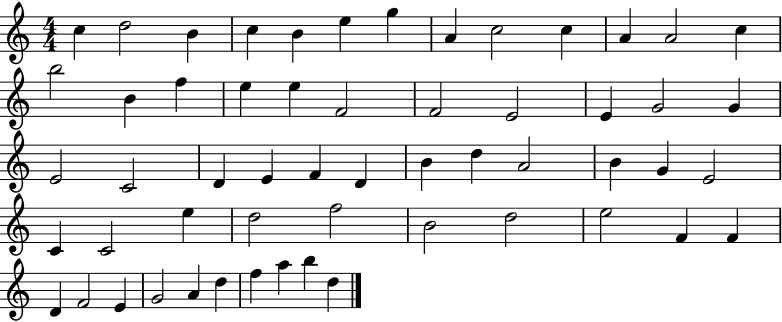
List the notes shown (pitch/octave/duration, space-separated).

C5/q D5/h B4/q C5/q B4/q E5/q G5/q A4/q C5/h C5/q A4/q A4/h C5/q B5/h B4/q F5/q E5/q E5/q F4/h F4/h E4/h E4/q G4/h G4/q E4/h C4/h D4/q E4/q F4/q D4/q B4/q D5/q A4/h B4/q G4/q E4/h C4/q C4/h E5/q D5/h F5/h B4/h D5/h E5/h F4/q F4/q D4/q F4/h E4/q G4/h A4/q D5/q F5/q A5/q B5/q D5/q